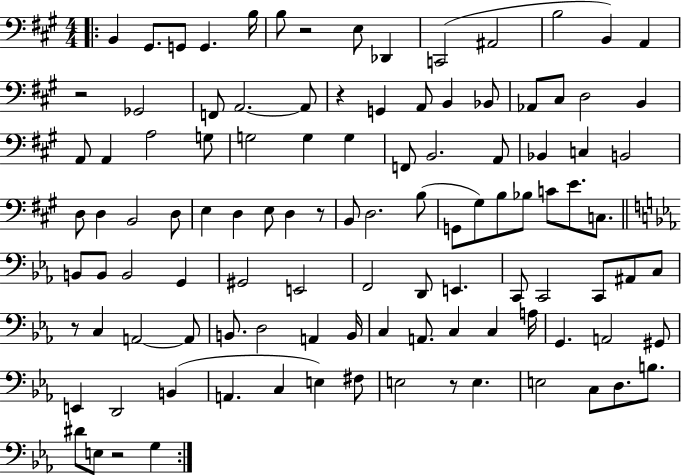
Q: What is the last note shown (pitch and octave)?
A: G3